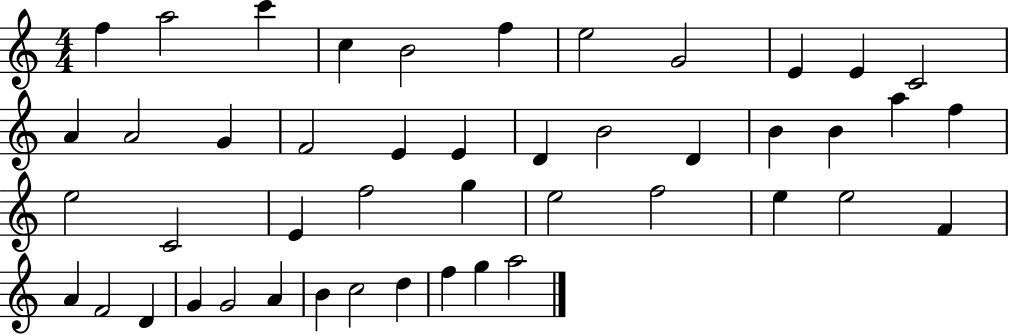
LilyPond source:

{
  \clef treble
  \numericTimeSignature
  \time 4/4
  \key c \major
  f''4 a''2 c'''4 | c''4 b'2 f''4 | e''2 g'2 | e'4 e'4 c'2 | \break a'4 a'2 g'4 | f'2 e'4 e'4 | d'4 b'2 d'4 | b'4 b'4 a''4 f''4 | \break e''2 c'2 | e'4 f''2 g''4 | e''2 f''2 | e''4 e''2 f'4 | \break a'4 f'2 d'4 | g'4 g'2 a'4 | b'4 c''2 d''4 | f''4 g''4 a''2 | \break \bar "|."
}